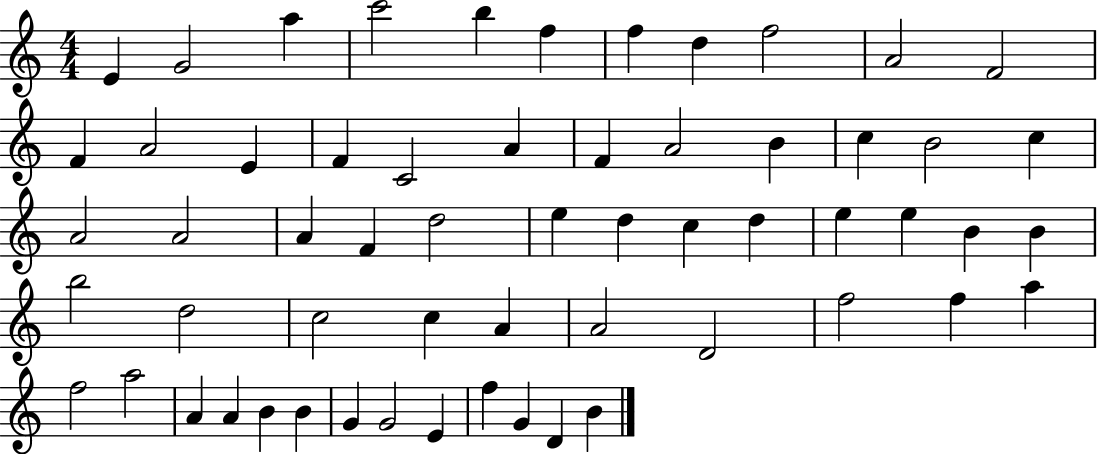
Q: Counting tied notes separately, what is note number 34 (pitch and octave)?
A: E5